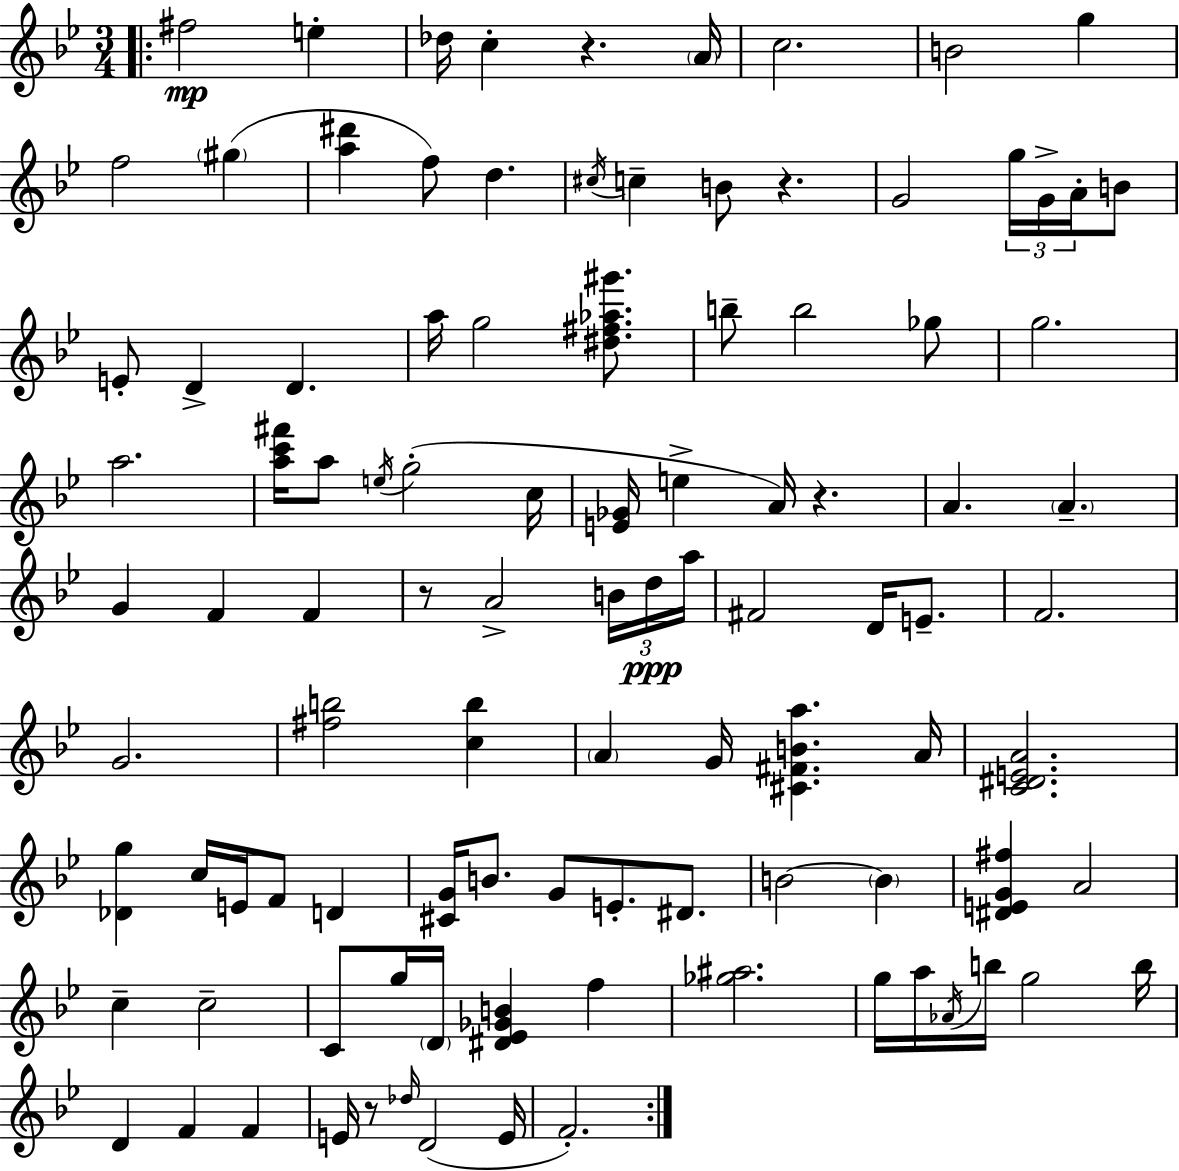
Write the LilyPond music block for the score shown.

{
  \clef treble
  \numericTimeSignature
  \time 3/4
  \key bes \major
  \repeat volta 2 { \bar ".|:" fis''2\mp e''4-. | des''16 c''4-. r4. \parenthesize a'16 | c''2. | b'2 g''4 | \break f''2 \parenthesize gis''4( | <a'' dis'''>4 f''8) d''4. | \acciaccatura { cis''16 } c''4-- b'8 r4. | g'2 \tuplet 3/2 { g''16 g'16-> a'16-. } b'8 | \break e'8-. d'4-> d'4. | a''16 g''2 <dis'' fis'' aes'' gis'''>8. | b''8-- b''2 ges''8 | g''2. | \break a''2. | <a'' c''' fis'''>16 a''8 \acciaccatura { e''16 }( g''2-. c''16 | <e' ges'>16 e''4-> a'16) r4. | a'4. \parenthesize a'4.-- | \break g'4 f'4 f'4 | r8 a'2-> \tuplet 3/2 { b'16 d''16\ppp a''16 } | fis'2 d'16 e'8.-- | f'2. | \break g'2. | <fis'' b''>2 <c'' b''>4 | \parenthesize a'4 g'16 <cis' fis' b' a''>4. a'16 | <c' dis' e' a'>2. | \break <des' g''>4 c''16 e'16 f'8 d'4 | <cis' g'>16 b'8. g'8 e'8.-. dis'8. | b'2~ \parenthesize b'4 | <dis' e' g' fis''>4 a'2 | \break c''4-- c''2-- | c'8 g''16 \parenthesize d'16 <dis' ees' ges' b'>4 f''4 | <ges'' ais''>2. | g''16 a''16 \acciaccatura { aes'16 } b''16 g''2 b''16 | \break d'4 f'4 f'4 | e'16 r8 \grace { des''16 }( d'2 e'16 | f'2.-.) | }
}